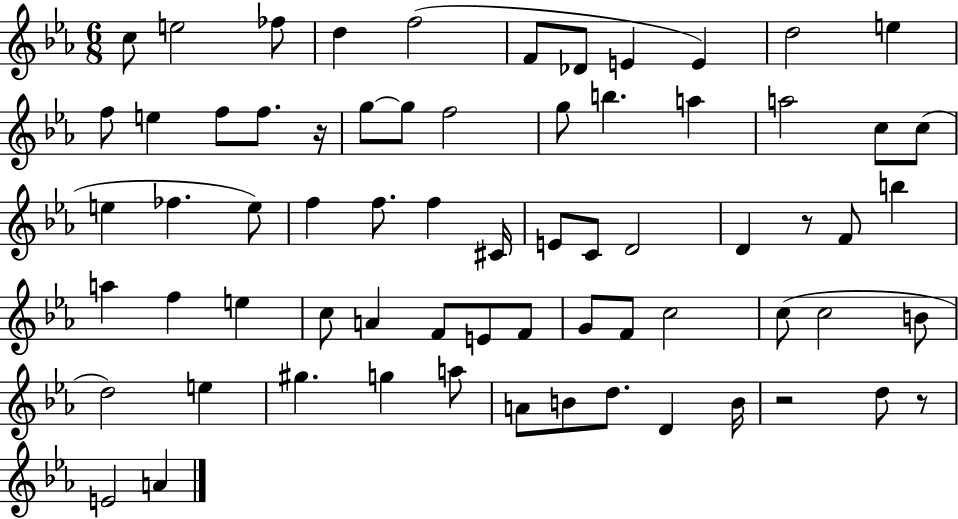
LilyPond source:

{
  \clef treble
  \numericTimeSignature
  \time 6/8
  \key ees \major
  c''8 e''2 fes''8 | d''4 f''2( | f'8 des'8 e'4 e'4) | d''2 e''4 | \break f''8 e''4 f''8 f''8. r16 | g''8~ g''8 f''2 | g''8 b''4. a''4 | a''2 c''8 c''8( | \break e''4 fes''4. e''8) | f''4 f''8. f''4 cis'16 | e'8 c'8 d'2 | d'4 r8 f'8 b''4 | \break a''4 f''4 e''4 | c''8 a'4 f'8 e'8 f'8 | g'8 f'8 c''2 | c''8( c''2 b'8 | \break d''2) e''4 | gis''4. g''4 a''8 | a'8 b'8 d''8. d'4 b'16 | r2 d''8 r8 | \break e'2 a'4 | \bar "|."
}